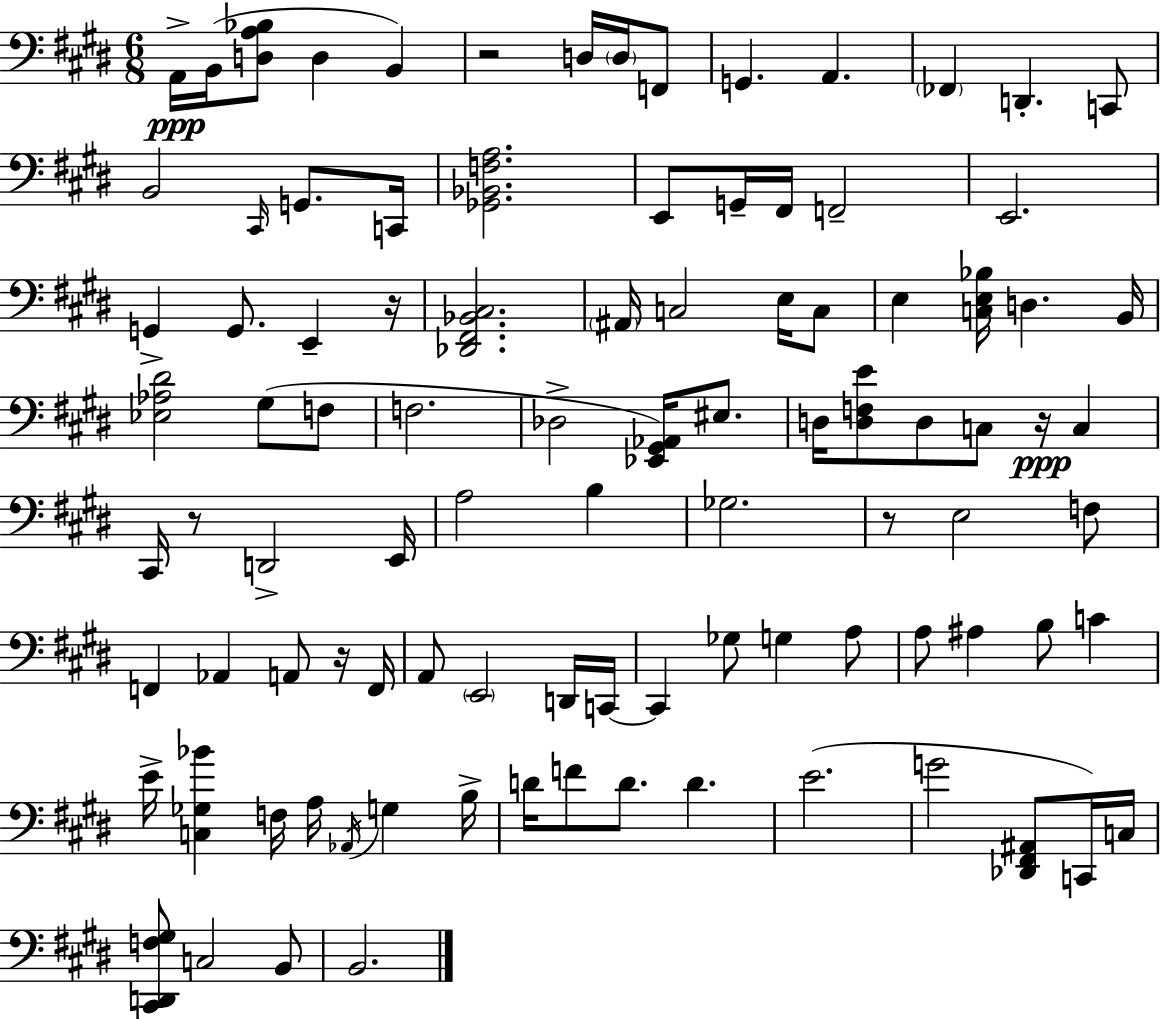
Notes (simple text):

A2/s B2/s [D3,A3,Bb3]/e D3/q B2/q R/h D3/s D3/s F2/e G2/q. A2/q. Fb2/q D2/q. C2/e B2/h {C#2/s} G2/e. C2/s [Gb2,Bb2,F3,A3]/h. E2/e G2/s F#2/s F2/h E2/h. G2/q G2/e. E2/q R/s [Db2,F#2,Bb2,C#3]/h. A#2/s C3/h E3/s C3/e E3/q [C3,E3,Bb3]/s D3/q. B2/s [Eb3,Ab3,D#4]/h G#3/e F3/e F3/h. Db3/h [Eb2,G#2,Ab2]/s E#3/e. D3/s [D3,F3,E4]/e D3/e C3/e R/s C3/q C#2/s R/e D2/h E2/s A3/h B3/q Gb3/h. R/e E3/h F3/e F2/q Ab2/q A2/e R/s F2/s A2/e E2/h D2/s C2/s C2/q Gb3/e G3/q A3/e A3/e A#3/q B3/e C4/q E4/s [C3,Gb3,Bb4]/q F3/s A3/s {Ab2/s} G3/q B3/s D4/s F4/e D4/e. D4/q. E4/h. G4/h [Db2,F#2,A#2]/e C2/s C3/s [C#2,D2,F3,G#3]/e C3/h B2/e B2/h.